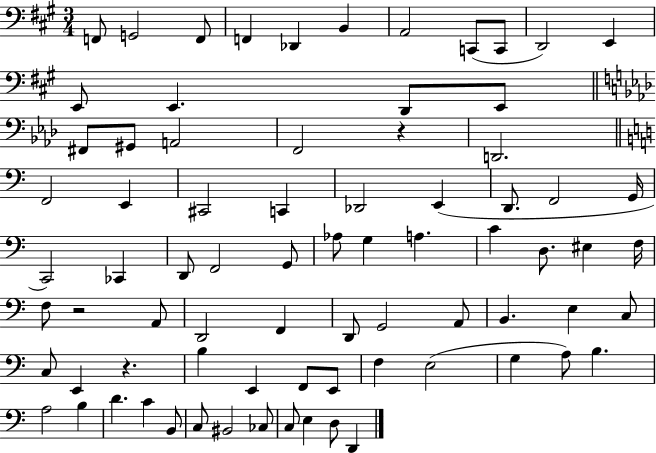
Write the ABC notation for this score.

X:1
T:
M:3/4
L:1/8
K:A clef=bass
=F,, =G,,4 =F,, | =F,,2 _D,,2 B,,2 | A,,4 (=C,, =C,, | D,,4) E,,2 |
E,, E,,3 D,, E,, ||
K:Fm clef=bass
^F,, ^G,, =A,,4 | F,,4 z2 | =D,,6 ||
K:Am clef=bass
F,,4 E,,2 | ^C,,4 =C,,2 | _D,,4 (E,,2 | D,,3/2 F,,4 G,,/2 |
C,,4) _C,,2 | D,, F,,4 G,, | _A, G,2 =A,3 | C2 D,3/2 ^E,2 F,/2 |
F, z4 A,, | D,,4 F,,2 | D,, G,,4 A,, | B,,3 E,2 C, |
C, E,,2 z3 | B,2 E,,2 F,, E,, | F,2 (E,4 | G,2 A,) B,3 |
A,4 B,2 | D3 C2 B,, | C, ^B,,4 _C, | C, E,2 D, D,,2 |]